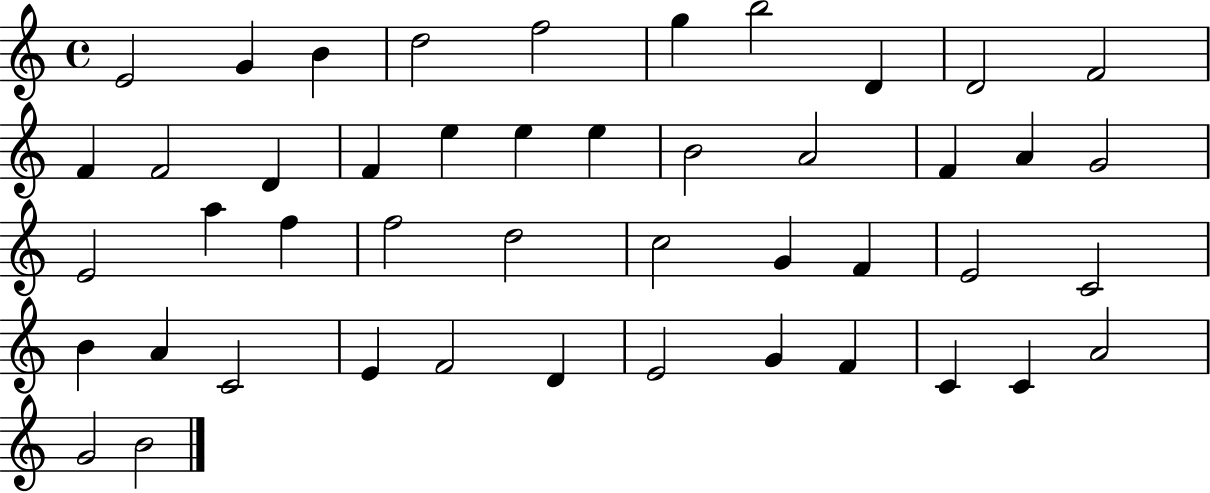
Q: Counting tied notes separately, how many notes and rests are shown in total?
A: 46